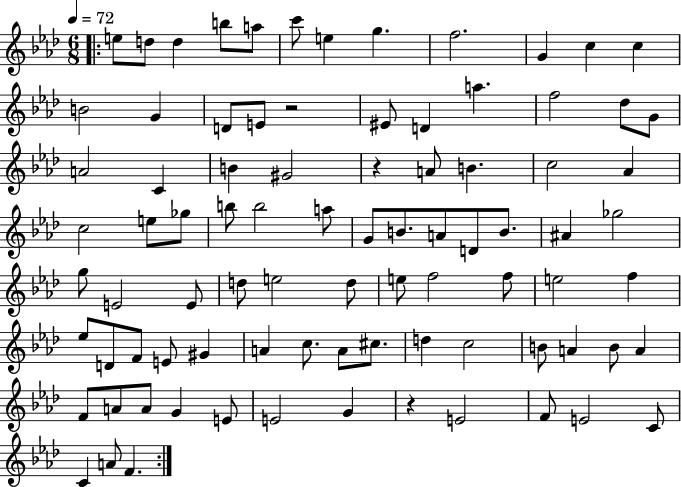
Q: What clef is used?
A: treble